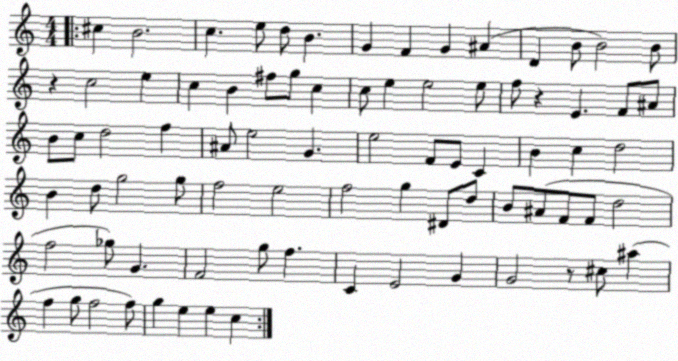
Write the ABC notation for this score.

X:1
T:
M:4/4
L:1/8
K:C
|: ^c2 B6 | c3 e d B3 | G2 F2 G2 (^A2 | D2 B B4) B |
z2 c4 e2 | c2 B2 ^f g c2 | c e2 e4 e | f z2 E3 F ^A |
B c d4 f2 | ^A e4 G3 | e4 F E C2 | B2 c2 d4 |
B2 d g4 g | f4 e4 | f4 g2 ^D =d | B (^A F F d4 |
f4 _g) =G3 | F4 g f3 | C2 E4 G2 | G4 z ^c (^a2 |
f2 g f4 f) | g2 e2 e2 c2 :|